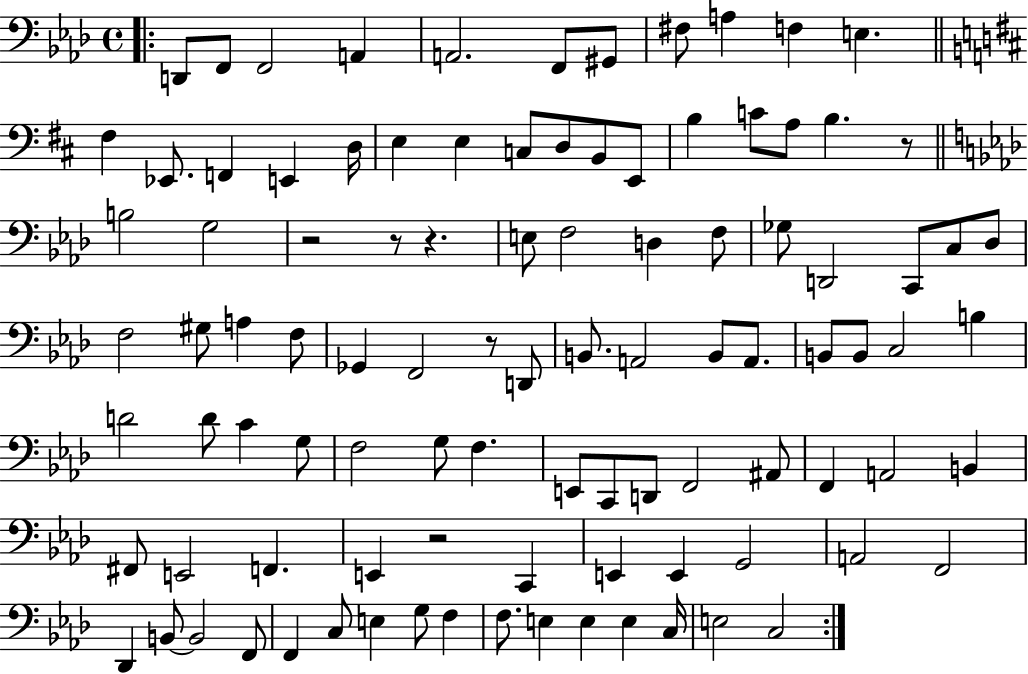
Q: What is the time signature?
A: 4/4